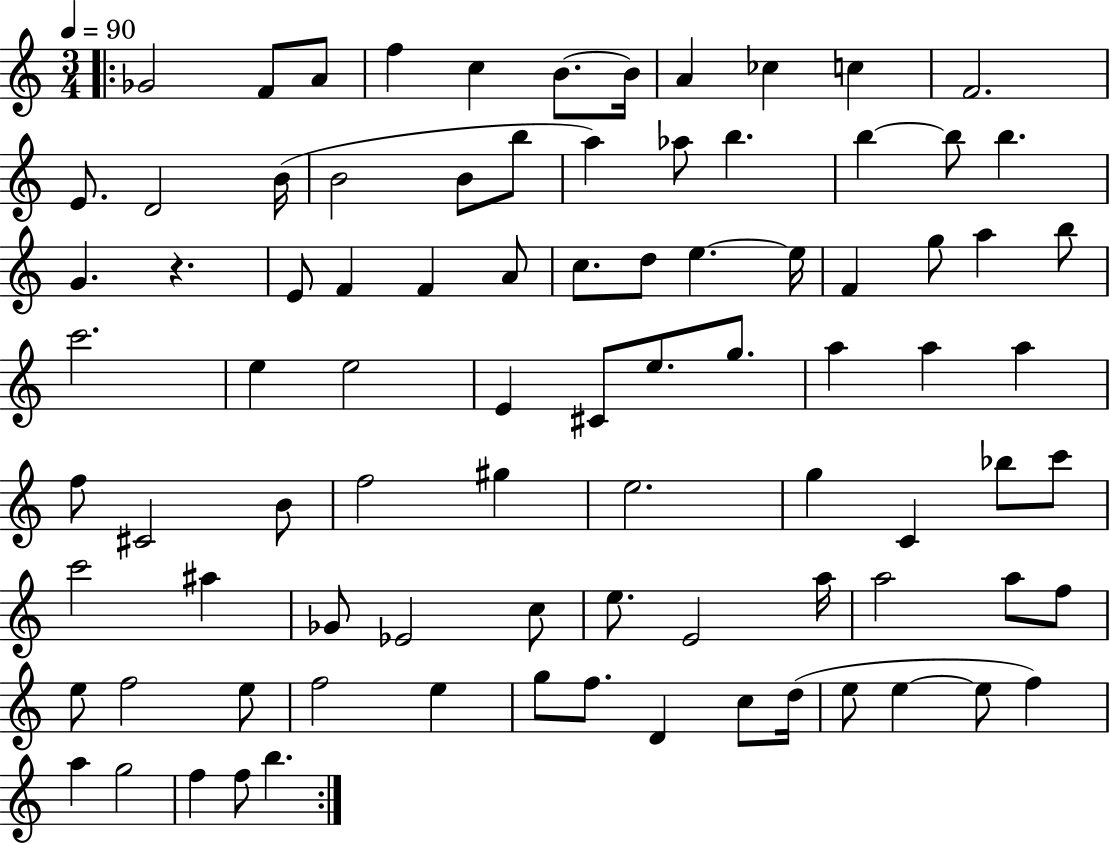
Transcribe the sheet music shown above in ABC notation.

X:1
T:
M:3/4
L:1/8
Q:1/4=90
K:C
|: _G4 F A | f2 c2 B3/2- B/2 | A2 _c2 =c2 | F6 |
E3/2 D4 (B/2 | B4 B b | a2) _a b3 | b2- b b3 |
G3 z3 | E F2 F2 A | c3/2 d e3- e/2 | F2 g a2 b |
c'6 | e2 e4 | E2 ^C e3/2 g3/2 | a2 a2 a2 |
f ^C4 B | f4 ^g2 | e6 | g2 C2 _b c' |
c'4 ^a2 | _G _E4 c | e3/2 E4 a/2 | a4 a f |
e f4 e | f4 e2 | g f3/2 D2 c (d/2 | e e2- e f2) |
a2 g4 | f2 f b3 :|